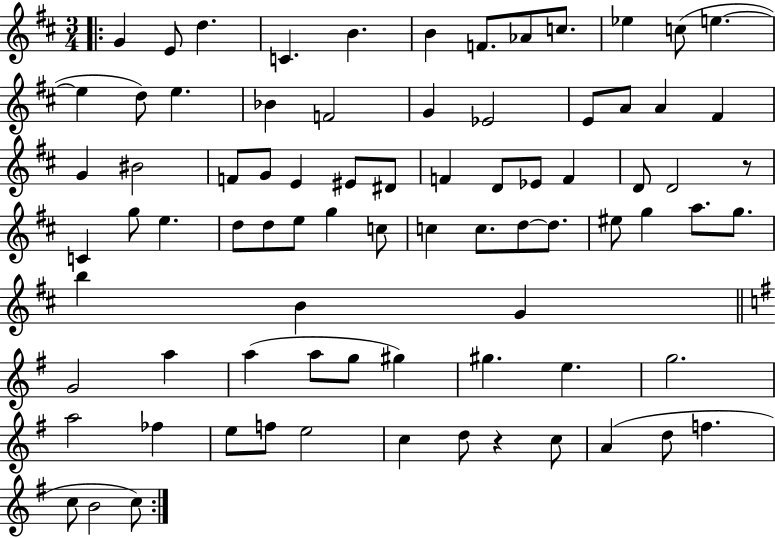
G4/q E4/e D5/q. C4/q. B4/q. B4/q F4/e. Ab4/e C5/e. Eb5/q C5/e E5/q. E5/q D5/e E5/q. Bb4/q F4/h G4/q Eb4/h E4/e A4/e A4/q F#4/q G4/q B#4/h F4/e G4/e E4/q E#4/e D#4/e F4/q D4/e Eb4/e F4/q D4/e D4/h R/e C4/q G5/e E5/q. D5/e D5/e E5/e G5/q C5/e C5/q C5/e. D5/e D5/e. E#5/e G5/q A5/e. G5/e. B5/q B4/q G4/q G4/h A5/q A5/q A5/e G5/e G#5/q G#5/q. E5/q. G5/h. A5/h Fb5/q E5/e F5/e E5/h C5/q D5/e R/q C5/e A4/q D5/e F5/q. C5/e B4/h C5/e